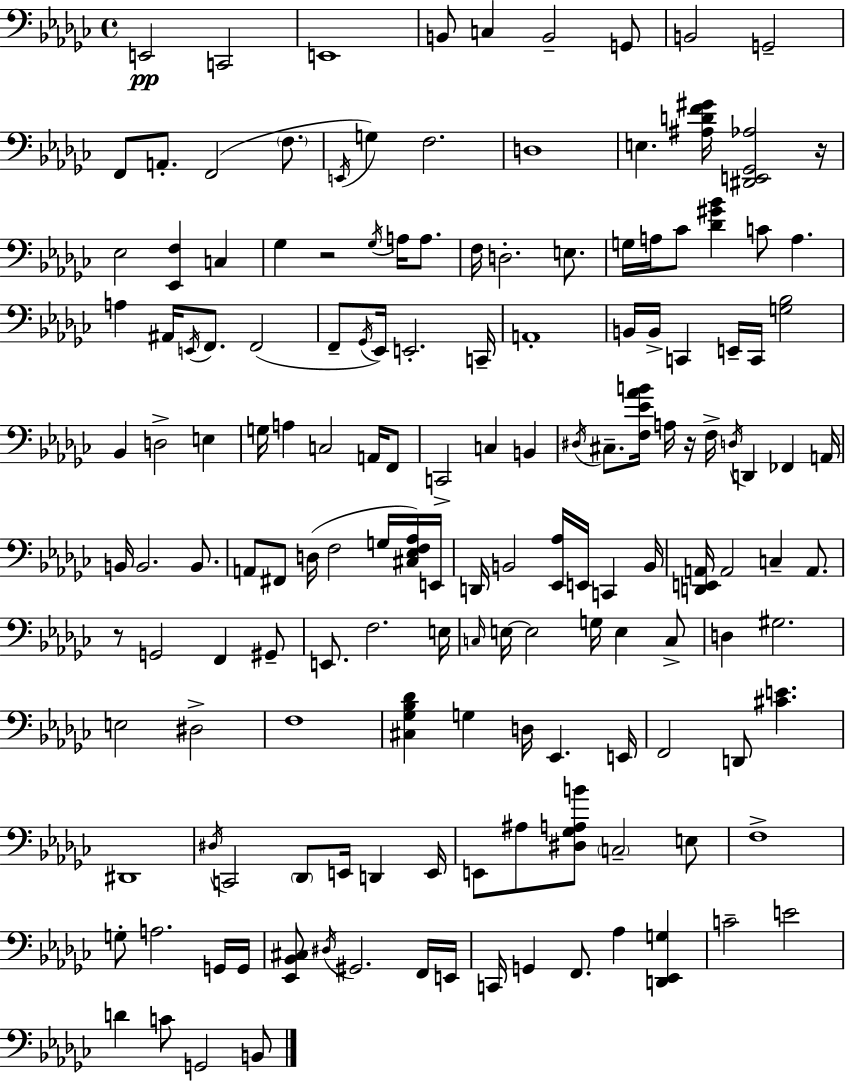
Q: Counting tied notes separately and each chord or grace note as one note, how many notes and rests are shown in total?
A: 155